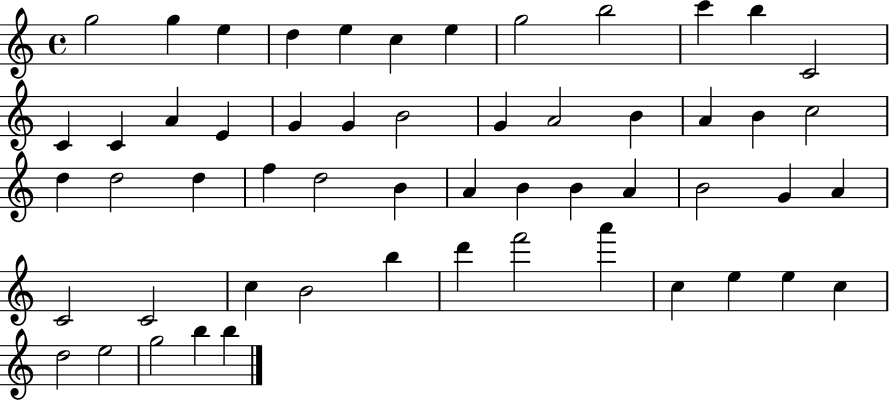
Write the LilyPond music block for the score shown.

{
  \clef treble
  \time 4/4
  \defaultTimeSignature
  \key c \major
  g''2 g''4 e''4 | d''4 e''4 c''4 e''4 | g''2 b''2 | c'''4 b''4 c'2 | \break c'4 c'4 a'4 e'4 | g'4 g'4 b'2 | g'4 a'2 b'4 | a'4 b'4 c''2 | \break d''4 d''2 d''4 | f''4 d''2 b'4 | a'4 b'4 b'4 a'4 | b'2 g'4 a'4 | \break c'2 c'2 | c''4 b'2 b''4 | d'''4 f'''2 a'''4 | c''4 e''4 e''4 c''4 | \break d''2 e''2 | g''2 b''4 b''4 | \bar "|."
}